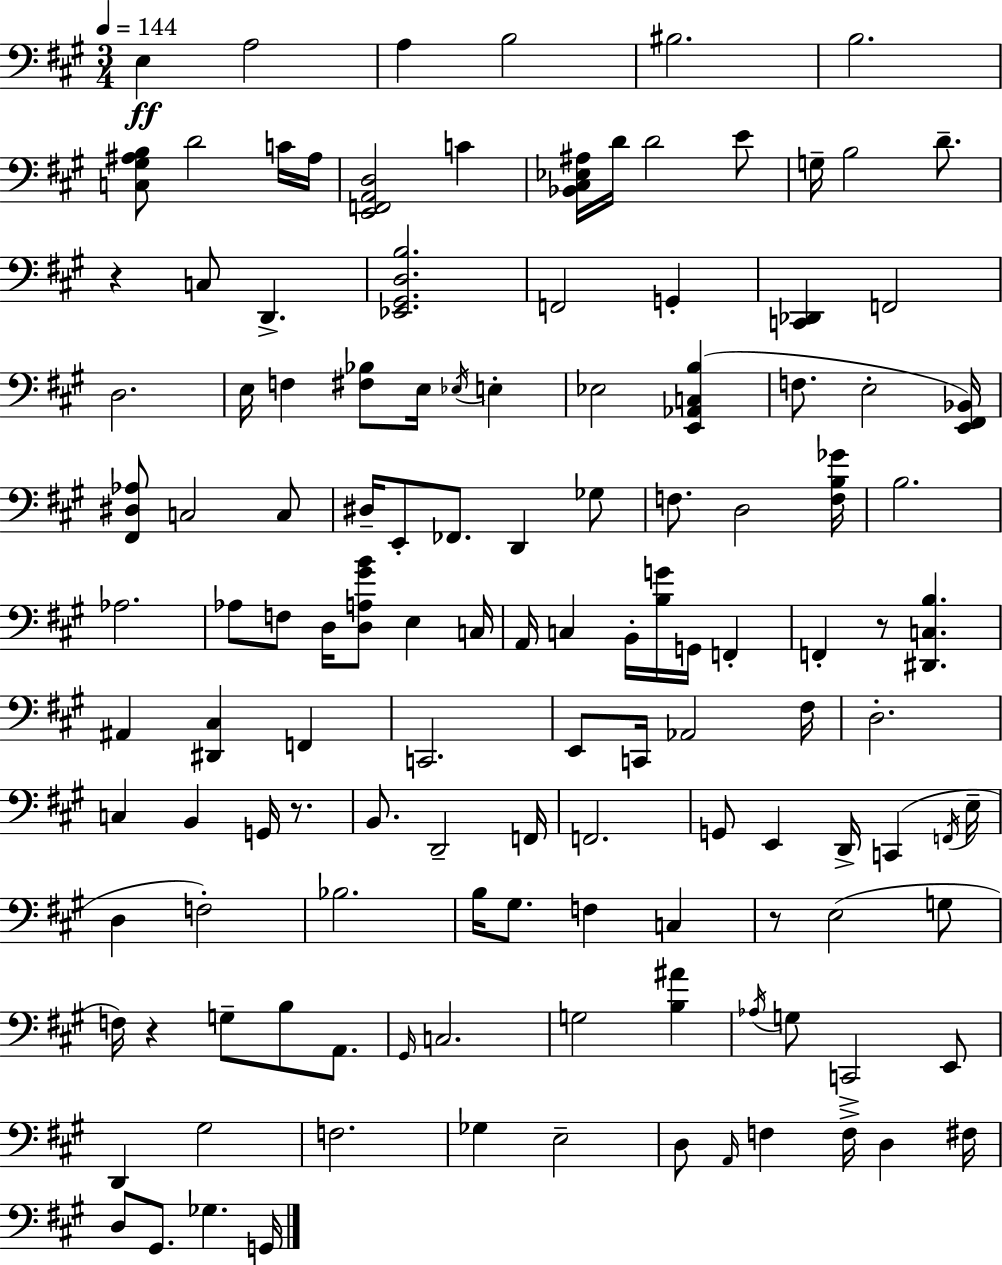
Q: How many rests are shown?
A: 5